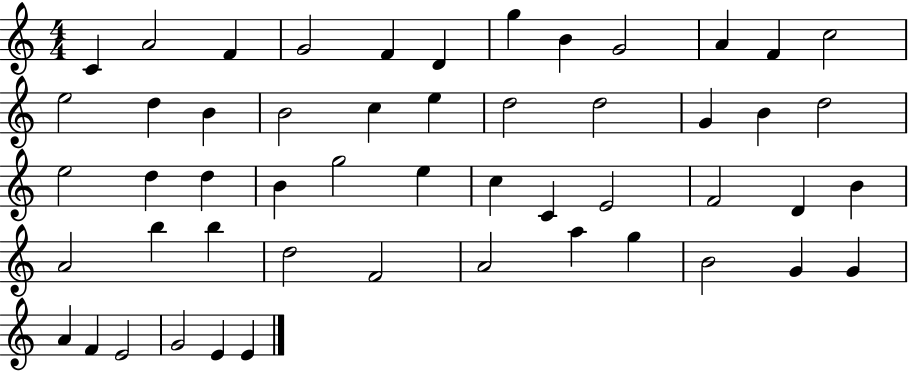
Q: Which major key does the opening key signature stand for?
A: C major